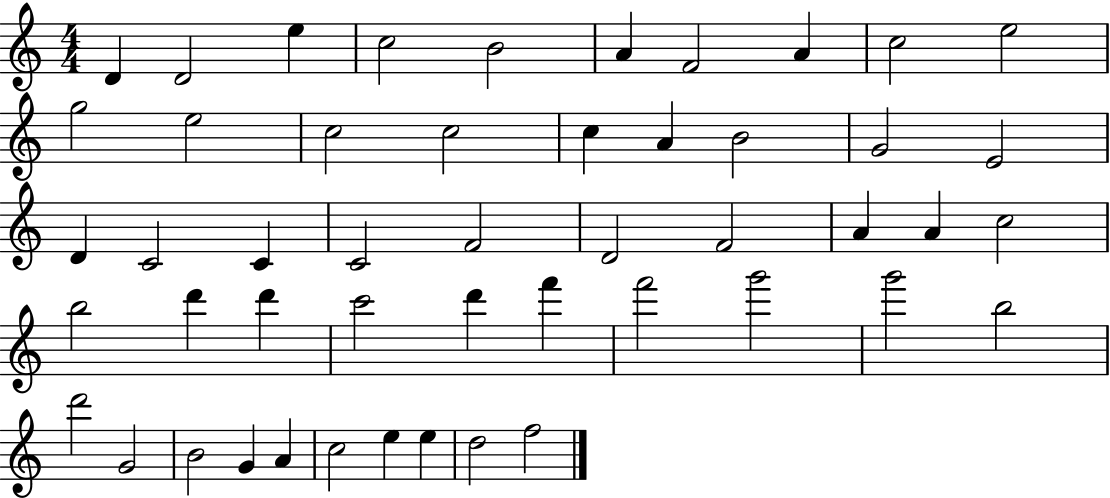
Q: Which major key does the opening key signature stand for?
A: C major